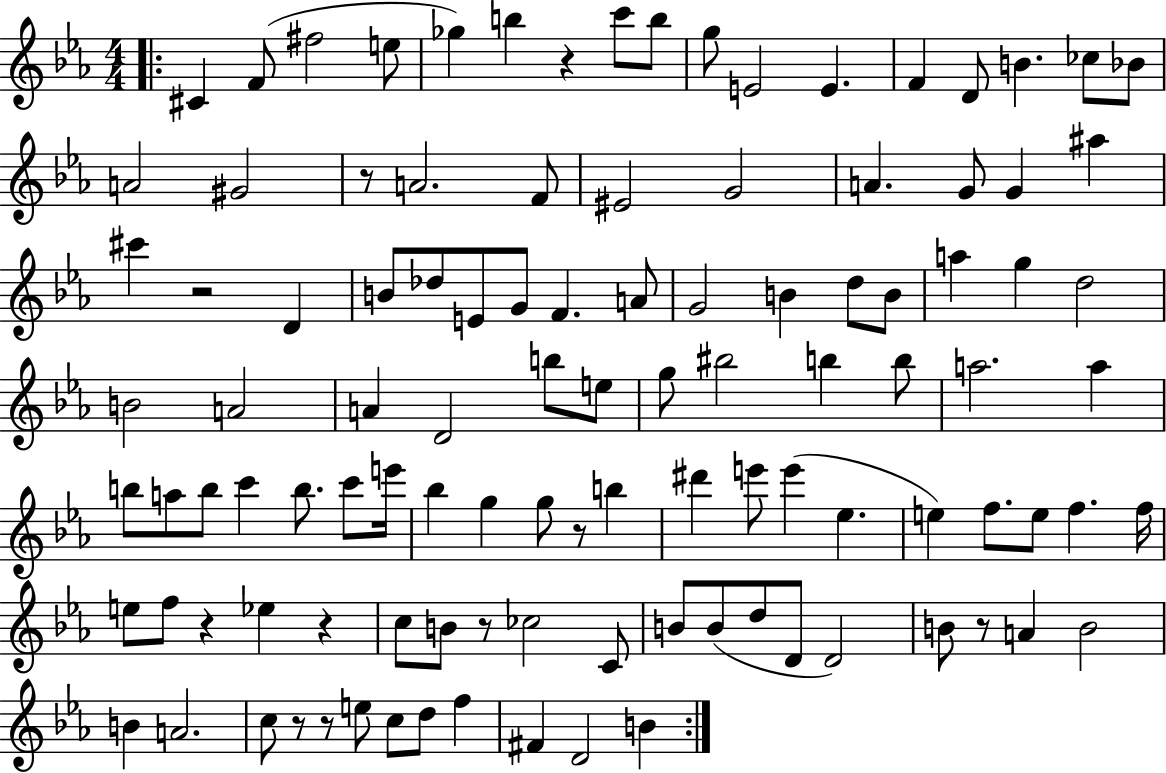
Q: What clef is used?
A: treble